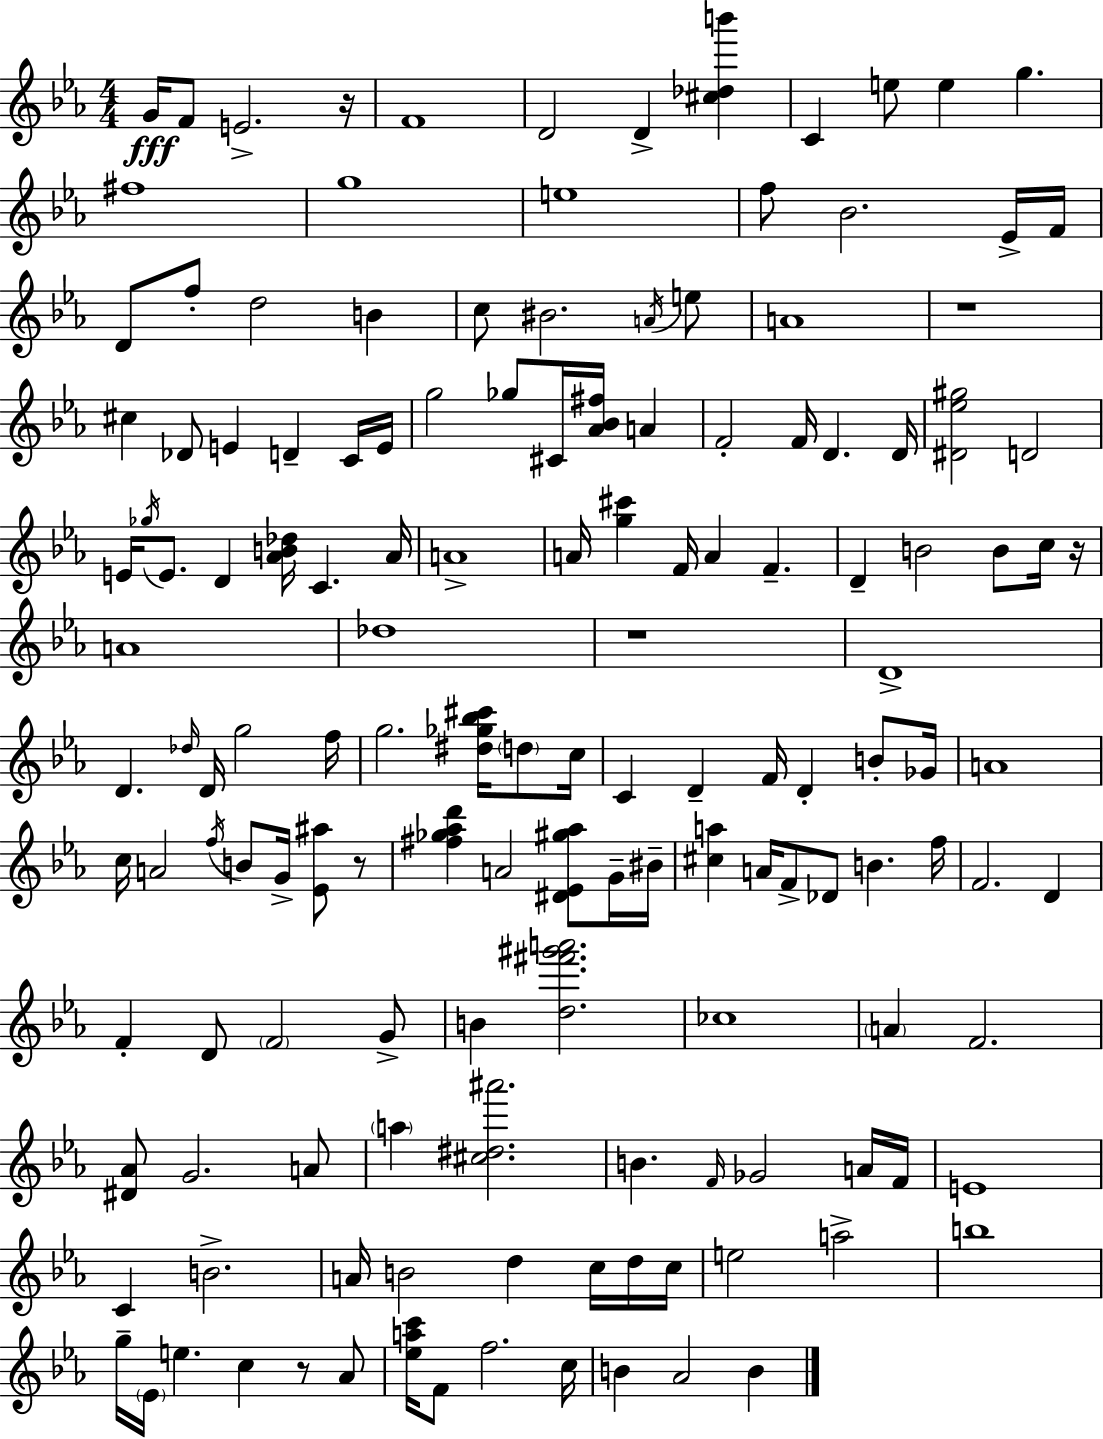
{
  \clef treble
  \numericTimeSignature
  \time 4/4
  \key c \minor
  g'16\fff f'8 e'2.-> r16 | f'1 | d'2 d'4-> <cis'' des'' b'''>4 | c'4 e''8 e''4 g''4. | \break fis''1 | g''1 | e''1 | f''8 bes'2. ees'16-> f'16 | \break d'8 f''8-. d''2 b'4 | c''8 bis'2. \acciaccatura { a'16 } e''8 | a'1 | r1 | \break cis''4 des'8 e'4 d'4-- c'16 e'16 | g''2 ges''8 cis'16 <aes' bes' fis''>16 a'4 | f'2-. f'16 d'4. d'16 | <dis' ees'' gis''>2 d'2 | \break e'16 \acciaccatura { ges''16 } e'8. d'4 <aes' b' des''>16 c'4. aes'16 | a'1-> | a'16 <g'' cis'''>4 f'16 a'4 f'4.-- | d'4-- b'2 b'8 c''16 r16 | \break a'1 | des''1 | r1 | d'1-> | \break d'4. \grace { des''16 } d'16 g''2 f''16 | g''2. <dis'' ges'' bes'' cis'''>16 \parenthesize d''8 c''16 | c'4 d'4-- f'16 d'4-. b'8-. ges'16 | a'1 | \break c''16 a'2 \acciaccatura { f''16 } b'8 g'16-> <ees' ais''>8 r8 | <fis'' ges'' aes'' d'''>4 a'2 <dis' ees' gis'' aes''>8 g'16-- bis'16-- | <cis'' a''>4 a'16 f'8-> des'8 b'4. f''16 | f'2. d'4 | \break f'4-. d'8 \parenthesize f'2 g'8-> | b'4 <d'' fis''' gis''' a'''>2. | ces''1 | \parenthesize a'4 f'2. | \break <dis' aes'>8 g'2. a'8 | \parenthesize a''4 <cis'' dis'' ais'''>2. | b'4. \grace { f'16 } ges'2 a'16 f'16 | e'1 | \break c'4 b'2.-> | a'16 b'2 d''4 c''16 d''16 c''16 | e''2 a''2-> | b''1 | \break g''16-- \parenthesize ees'16 e''4. c''4 r8 aes'8 | <ees'' a'' c'''>16 f'8 f''2. c''16 | b'4 aes'2 b'4 | \bar "|."
}